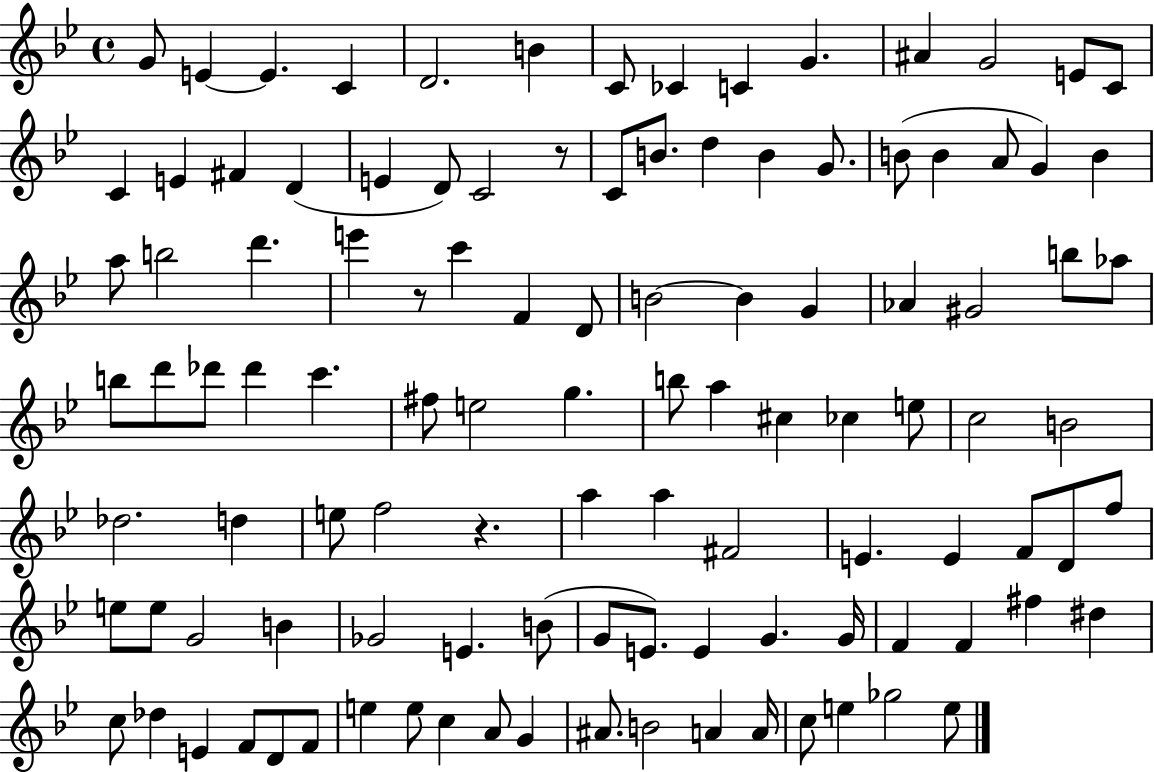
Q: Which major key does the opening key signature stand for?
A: Bb major